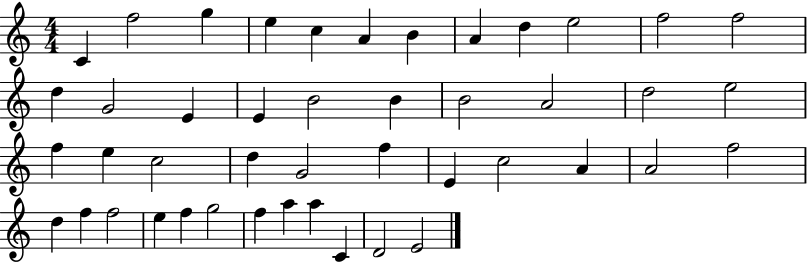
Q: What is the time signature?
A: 4/4